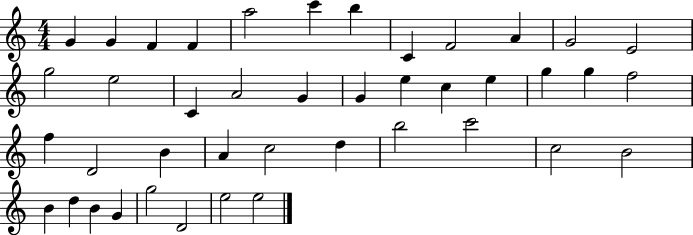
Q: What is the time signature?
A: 4/4